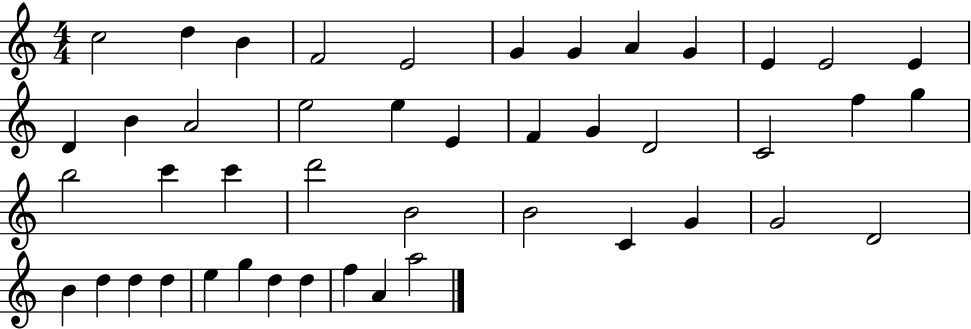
X:1
T:
M:4/4
L:1/8
K:C
c4 d2 B2 | F4 E4 | G2 G2 A2 G2 | E2 E4 E2 |
D2 B2 A4 | e4 e2 E2 | F2 G2 D4 | C4 f2 g2 |
b4 c'2 c'2 | d'4 B4 | B4 C2 G2 | G4 D4 |
B2 d2 d2 d2 | e2 g2 d2 d2 | f2 A2 a4 |]